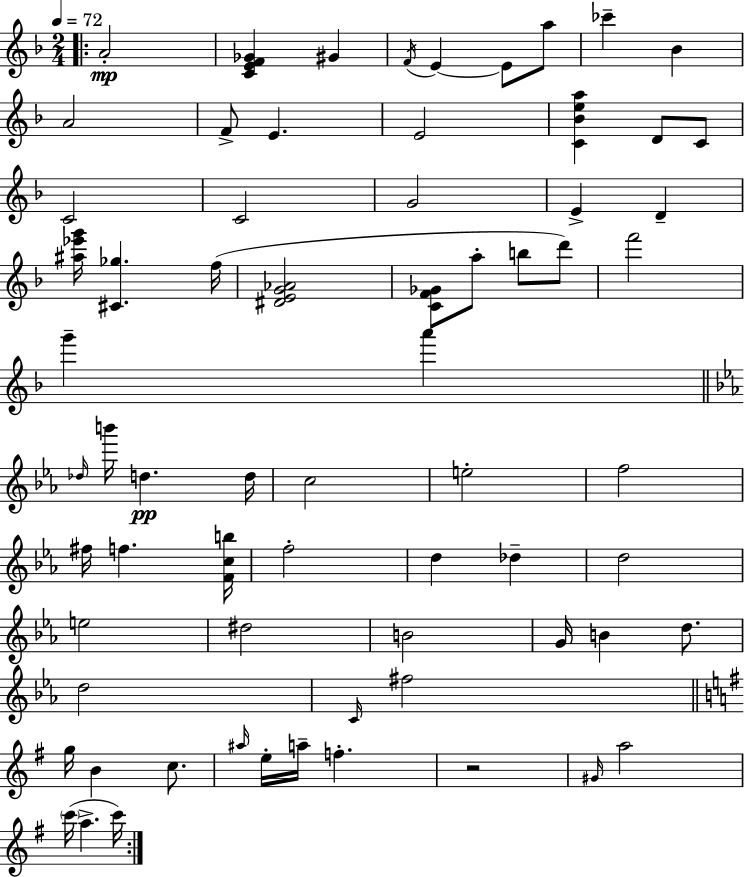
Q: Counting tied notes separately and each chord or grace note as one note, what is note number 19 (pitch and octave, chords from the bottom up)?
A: G4